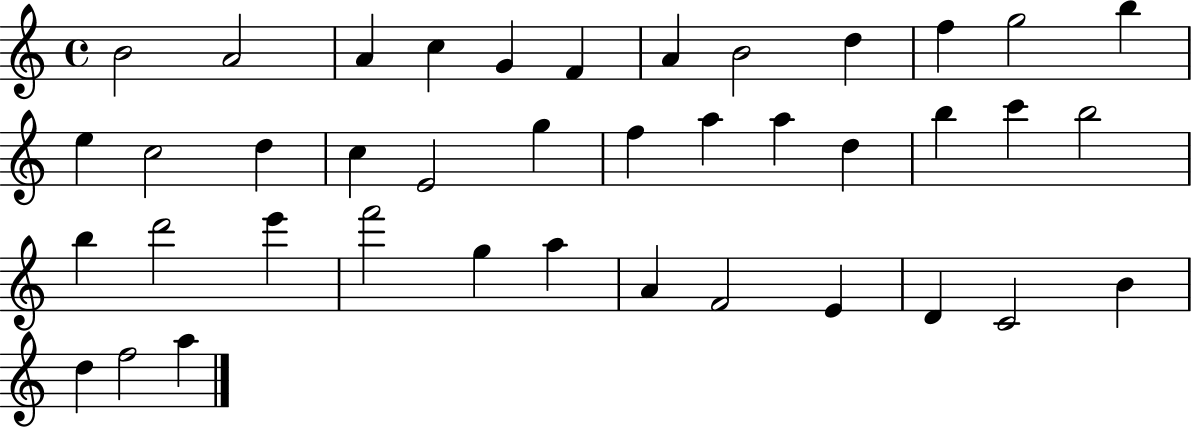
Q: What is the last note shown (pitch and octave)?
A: A5